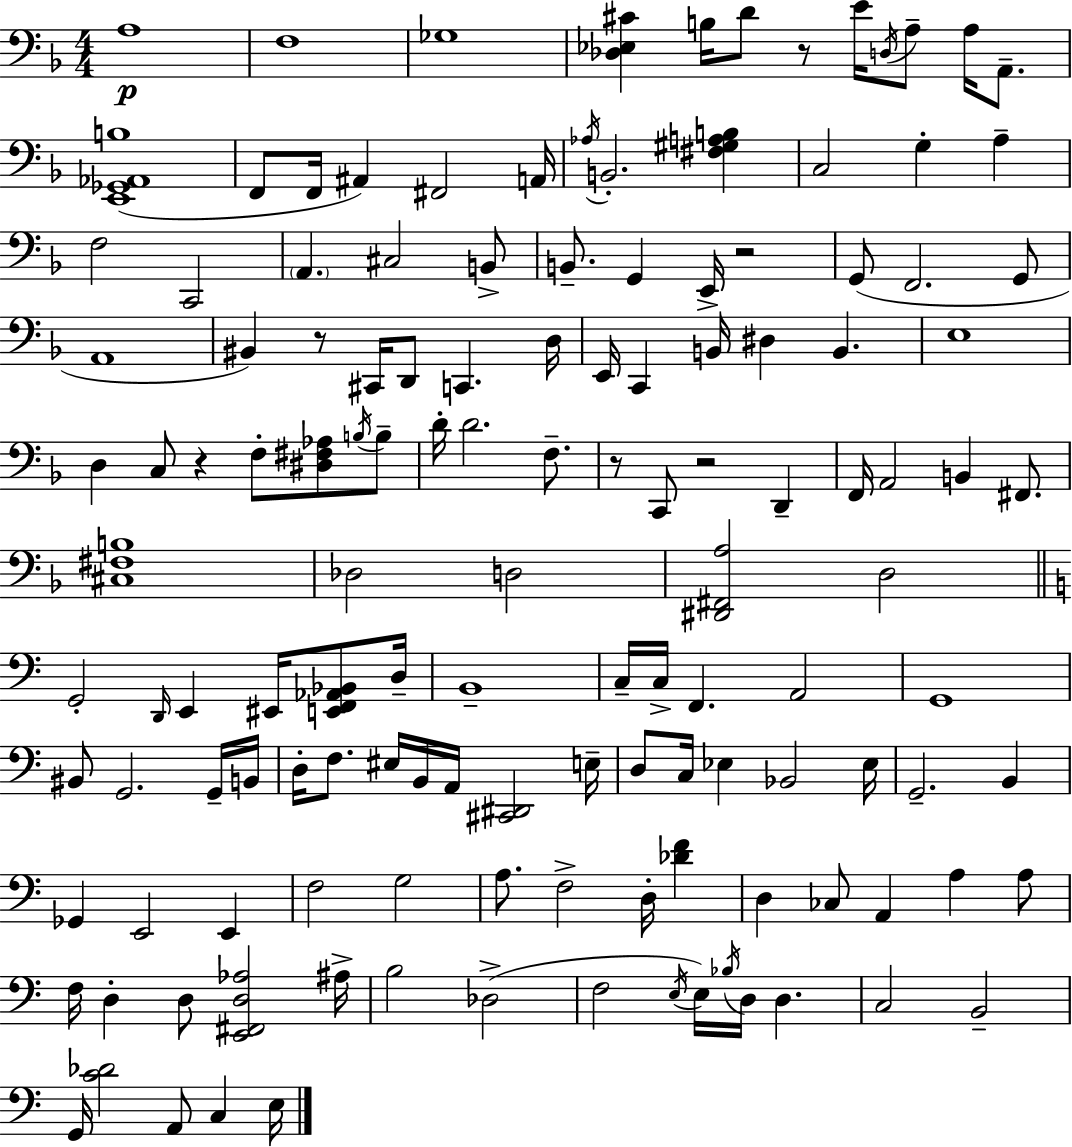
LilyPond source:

{
  \clef bass
  \numericTimeSignature
  \time 4/4
  \key d \minor
  a1\p | f1 | ges1 | <des ees cis'>4 b16 d'8 r8 e'16 \acciaccatura { d16 } a8-- a16 a,8.-- | \break <e, ges, aes, b>1( | f,8 f,16 ais,4) fis,2 a,16 | \acciaccatura { aes16 } b,2.-. <fis gis a b>4 | c2 g4-. a4-- | \break f2 c,2 | \parenthesize a,4. cis2 b,8-> | b,8.-- g,4 e,16-> r2 | g,8( f,2. g,8 | \break a,1 | bis,4) r8 cis,16 d,8 c,4. d16 | e,16 c,4 b,16 dis4 b,4. | e1 | \break d4 c8 r4 f8-. <dis fis aes>8 \acciaccatura { b16 } b8-- | d'16-. d'2. f8.-- | r8 c,8 r2 d,4-- | f,16 a,2 b,4 fis,8. | \break <cis fis b>1 | des2 d2 | <dis, fis, a>2 d2 | \bar "||" \break \key c \major g,2-. \grace { d,16 } e,4 eis,16 <e, f, aes, bes,>8 d16-- | b,1-- | c16-- c16-> f,4. a,2 | g,1 | \break bis,8 g,2. g,16-- b,16 | d16-. f8. eis16 b,16 a,16 <cis, dis,>2 e16-- | d8 c16 ees4 bes,2 ees16 | g,2.-- b,4 | \break ges,4 e,2 e,4 | f2 g2 | a8. f2-> d16-. <des' f'>4 | d4 ces8 a,4 a4 a8 | \break f16 d4-. d8 <e, fis, d aes>2 ais16-> | b2 des2->( | f2 \acciaccatura { e16 }) e16 \acciaccatura { bes16 } d16 d4. | c2 b,2-- | \break g,16 <c' des'>2 a,8 c4 e16 | \bar "|."
}